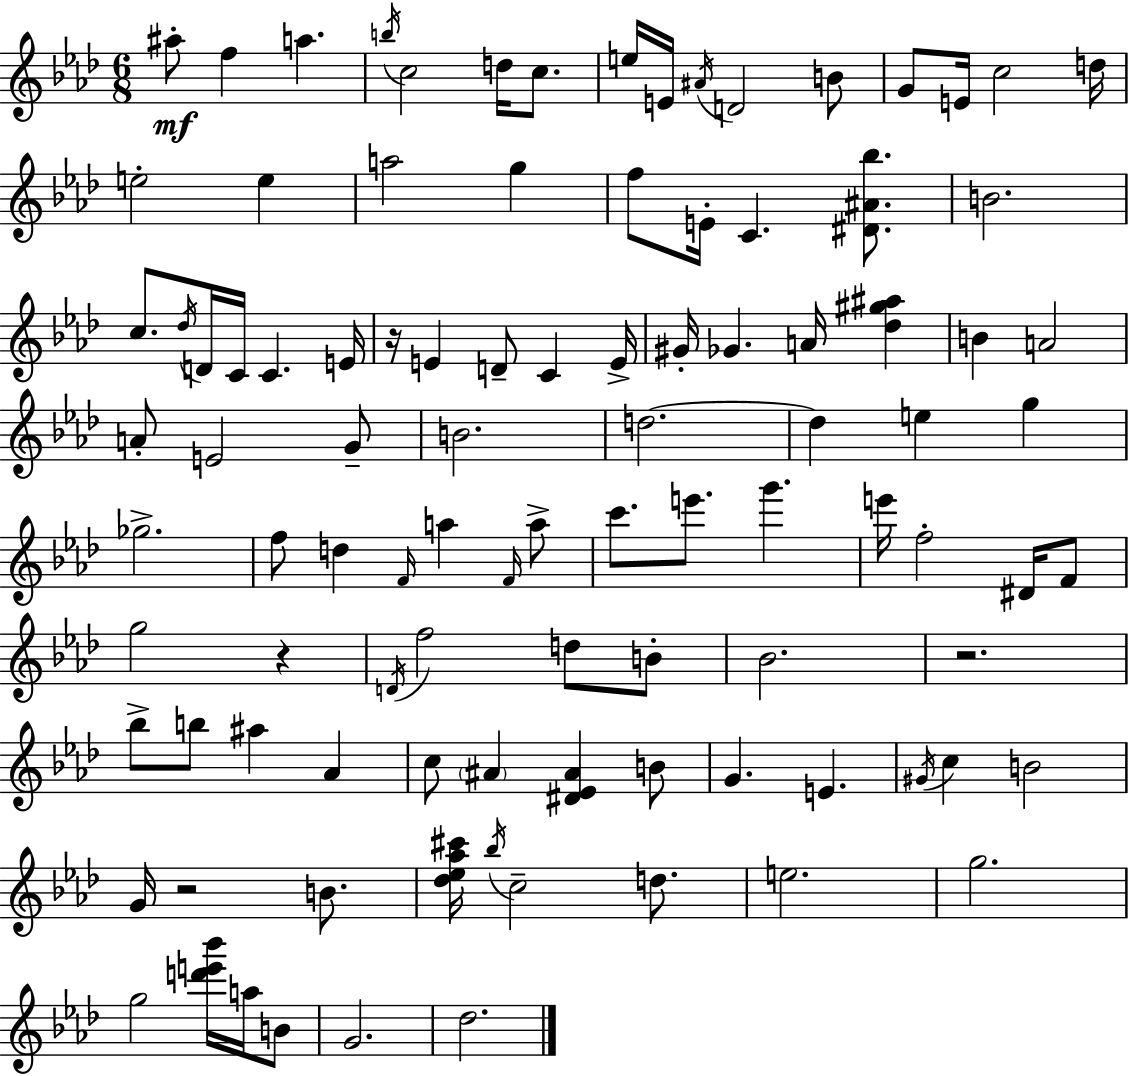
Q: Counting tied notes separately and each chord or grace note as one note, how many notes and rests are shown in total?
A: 100